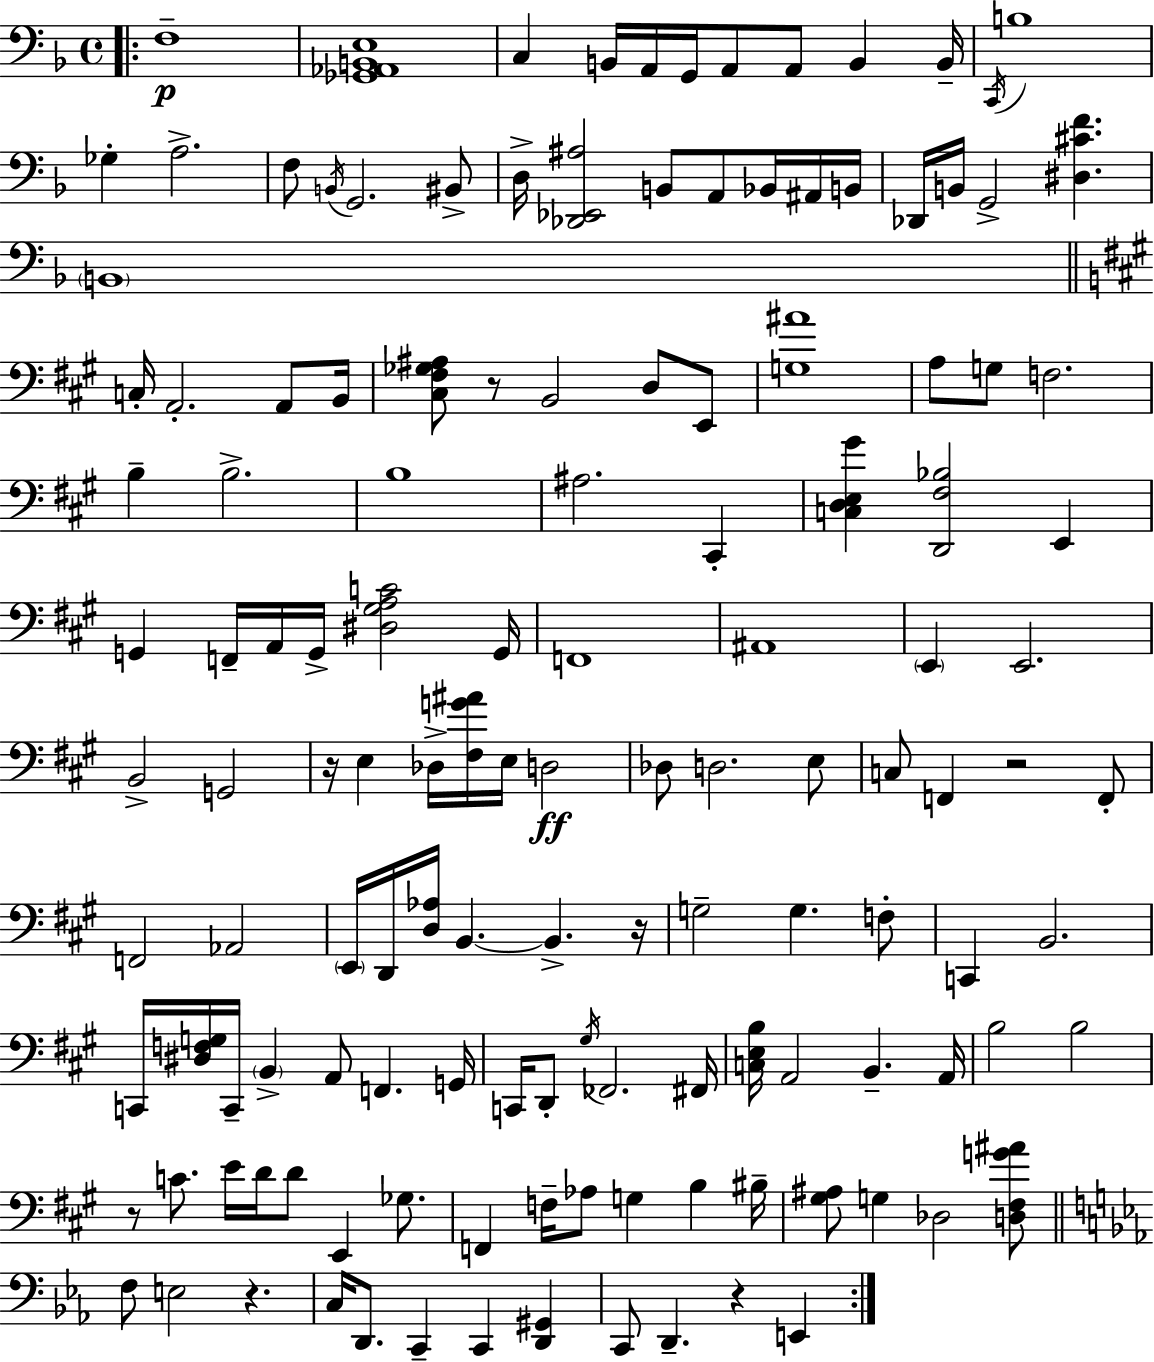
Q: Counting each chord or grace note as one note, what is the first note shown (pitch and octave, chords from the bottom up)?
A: F3